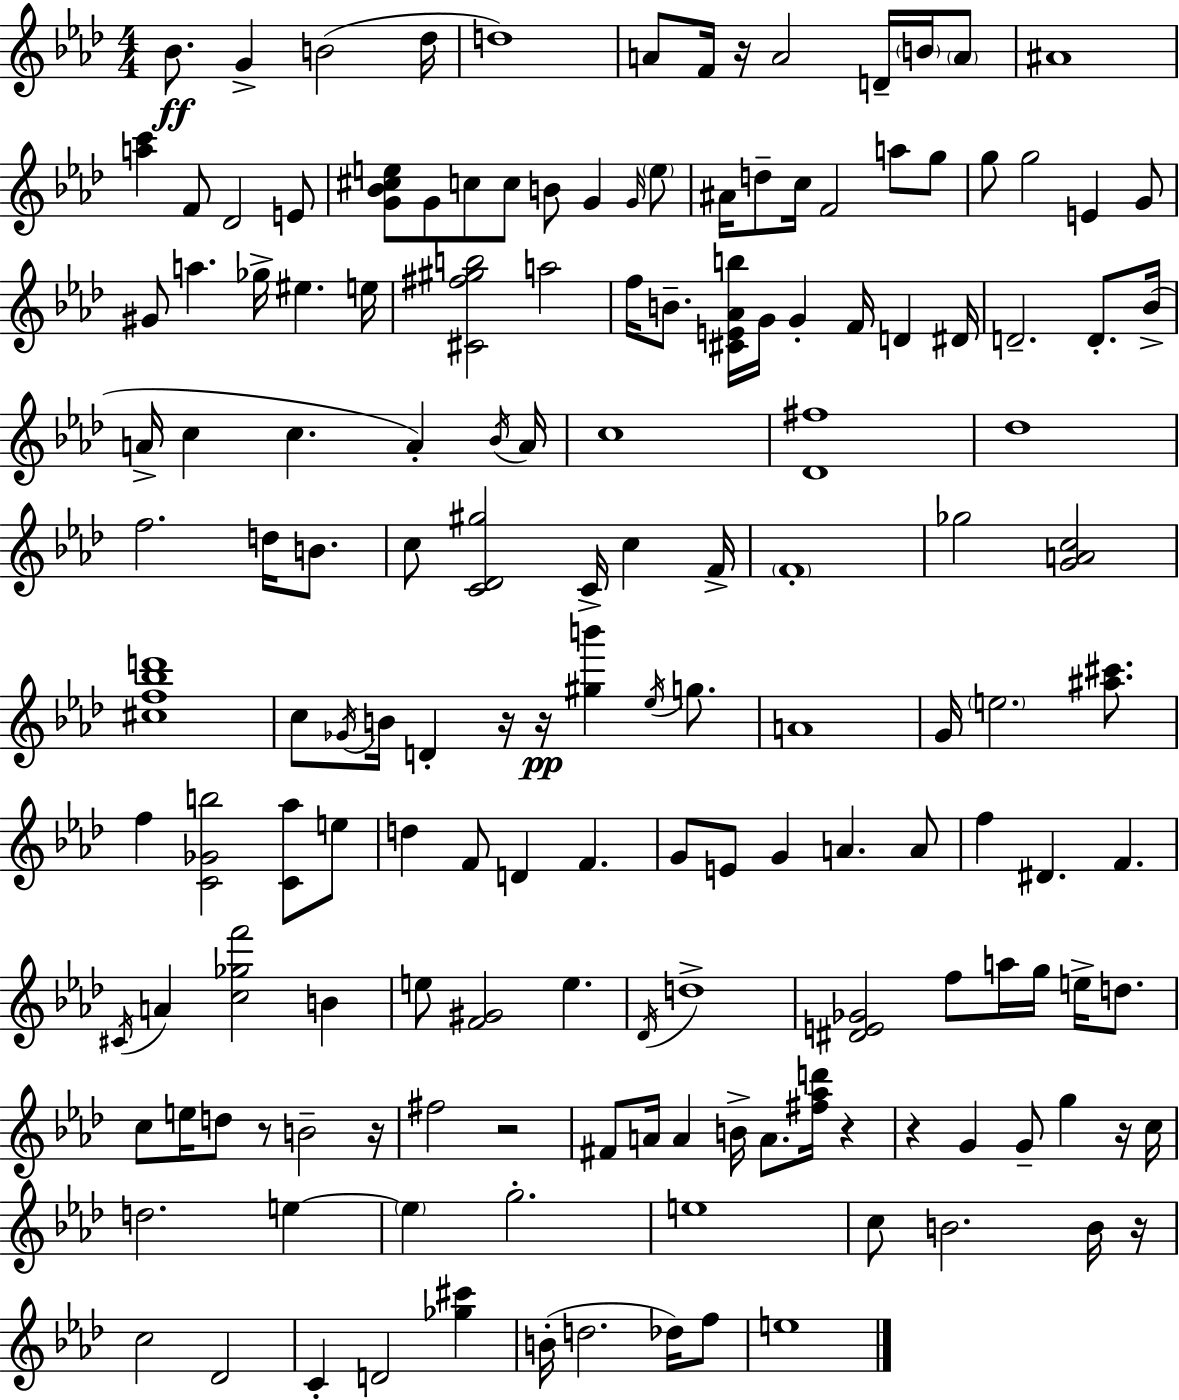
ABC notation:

X:1
T:
M:4/4
L:1/8
K:Fm
!ff!B3/2 !accent!G2 (=B4 d/2 | =d8) | =A F/2 z/2 =A4 !tenuto!=D/2 =B/2 =A | ^A8 |
[=ac']2 F D4 =E | [GB^c=e] G =c =c =B G2 {G/2} =e | ^A/2 !tenuto!=d c/2 F4 =a g | g g4 =E2 G |
^G =a3 !accent!_g/2 ^e3 =e/2 | [^C^f^g=b]4 =a4 | f/2 !tenuto!=B3/2 [^C=EA=b]/2 G/2 .G2 F/2 =D2 ^D/2 | !tenuto!=D6 .=D3/2 (!accent!B/2 |
!accent!=A/2 c2 c3 .=A2) {/B/2} =A/2 | c8 | [D^f]8 | d8 |
f6 =d/2 =B3/2 | c [CD^g]4 !accent!C/2 c2 !accent!F/2 | .F8 | _g4 [=G=Ac]4 |
[^cfb=d']8 | c {/_G/2} =B/2 .=D2 z/2 !pp!z/2 [^g=b']2 {/e/2} =g3/2 | =A8 | G/2 =e6 [^a^c']3/2 |
f2 [C_G=b]4 [Ca] =e | =d2 F =D2 F3 | G =E G2 =A3 =A | f2 ^D3 F3 |
{/^C/2} =A2 [=c_gf']4 =B2 | =e [F^G]4 =e3 | {/D/2} !accent!=d8 | [^D=E_G]4 f =a/2 =g/2 !accent!=e/2 =d3/2 |
c =e/2 =d z !tenuto!=B4 z/2 | ^f4 z4 | ^F =A/2 =A2 !accent!=B/2 =A3/2 [^f_a=d']/2 z2 | z2 G2 !tenuto!G g2 z/2 c/2 |
=d6 =e2- | =e2 .g6 | =e8 | c =B6 =B/2 z/2 |
c4 D4 | .C2 =D4 [_g^c']2 | (.=B/2 =d6 _d/2) f | =e8 |]